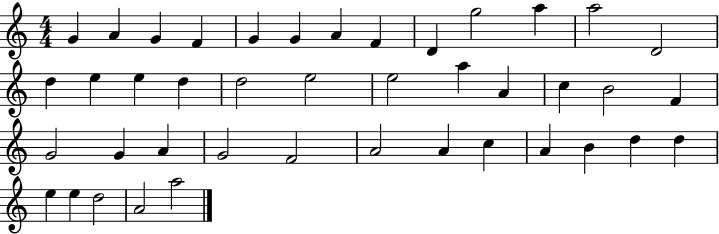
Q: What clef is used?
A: treble